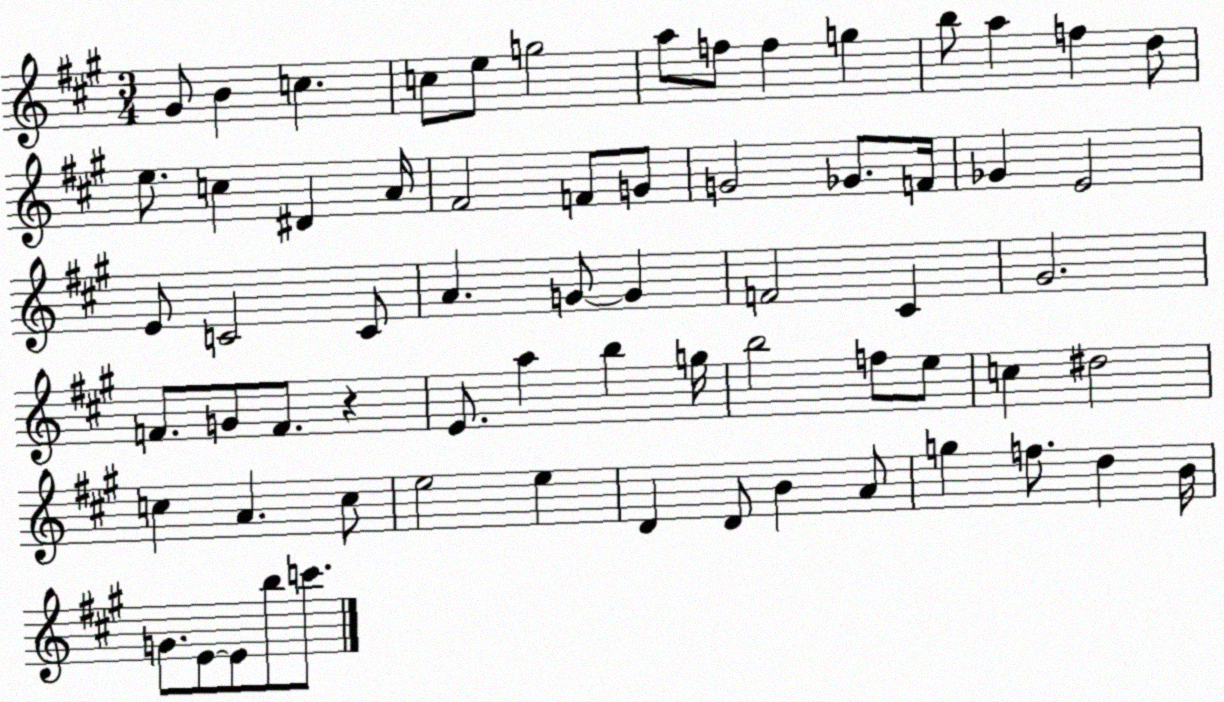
X:1
T:
M:3/4
L:1/8
K:A
G B2 =c3 | =c e =g4 | a =f =f2 =g2 | b a2 =f2 d |
e3/2 =c2 ^D2 A/2 | F4 =F =G | =G4 _G3/2 =F/2 | _G2 E4 |
E =C4 =C | A3 =G- =G2 | =F4 C2 | G6 |
=F3/2 =G =F3/2 z2 | E3/2 a2 b2 =g/2 | b4 =f e | =c2 ^d4 |
=c2 A3 =c | e4 e2 | D2 D B2 A | =g2 =f3/2 d2 B/2 |
=G3/2 E- E b =c'3/2 |]